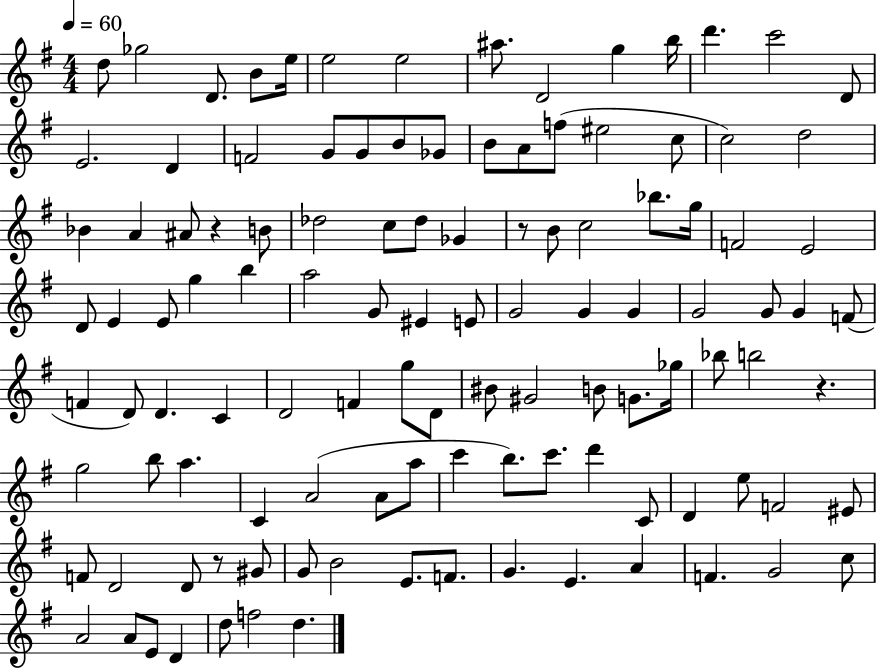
{
  \clef treble
  \numericTimeSignature
  \time 4/4
  \key g \major
  \tempo 4 = 60
  d''8 ges''2 d'8. b'8 e''16 | e''2 e''2 | ais''8. d'2 g''4 b''16 | d'''4. c'''2 d'8 | \break e'2. d'4 | f'2 g'8 g'8 b'8 ges'8 | b'8 a'8 f''8( eis''2 c''8 | c''2) d''2 | \break bes'4 a'4 ais'8 r4 b'8 | des''2 c''8 des''8 ges'4 | r8 b'8 c''2 bes''8. g''16 | f'2 e'2 | \break d'8 e'4 e'8 g''4 b''4 | a''2 g'8 eis'4 e'8 | g'2 g'4 g'4 | g'2 g'8 g'4 f'8( | \break f'4 d'8) d'4. c'4 | d'2 f'4 g''8 d'8 | bis'8 gis'2 b'8 g'8. ges''16 | bes''8 b''2 r4. | \break g''2 b''8 a''4. | c'4 a'2( a'8 a''8 | c'''4 b''8.) c'''8. d'''4 c'8 | d'4 e''8 f'2 eis'8 | \break f'8 d'2 d'8 r8 gis'8 | g'8 b'2 e'8. f'8. | g'4. e'4. a'4 | f'4. g'2 c''8 | \break a'2 a'8 e'8 d'4 | d''8 f''2 d''4. | \bar "|."
}